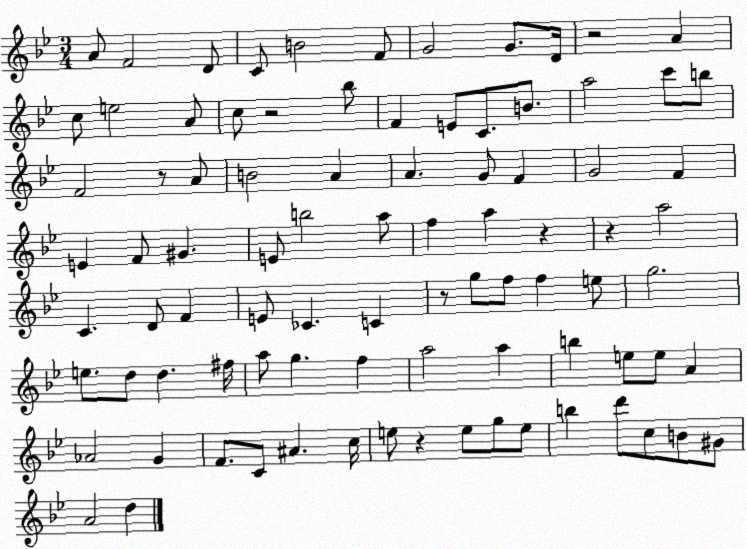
X:1
T:
M:3/4
L:1/8
K:Bb
A F4 D | C =B4 F | G4 G3/2 D/2 | z4 A2 |
c =e4 A | c z4 b | F2 =E C3/2 =B3/2 | a4 c' =b |
F4 z A | =B4 A2 | A3 G F2 | G4 F2 |
=E2 F ^G3 | =E =b4 a | f2 a2 z2 | z2 a4 |
C3 D F2 | =E _C3 =C2 | z g f f2 =e | g6 |
=e3/2 d d3 ^f/2 | a g3 f2 | a4 a2 | =b2 =e =e A2 |
_A4 G2 | F3/2 C ^A3 c/2 | =e z2 =e g =e | =b2 d' c =B ^G |
A4 d2 |]